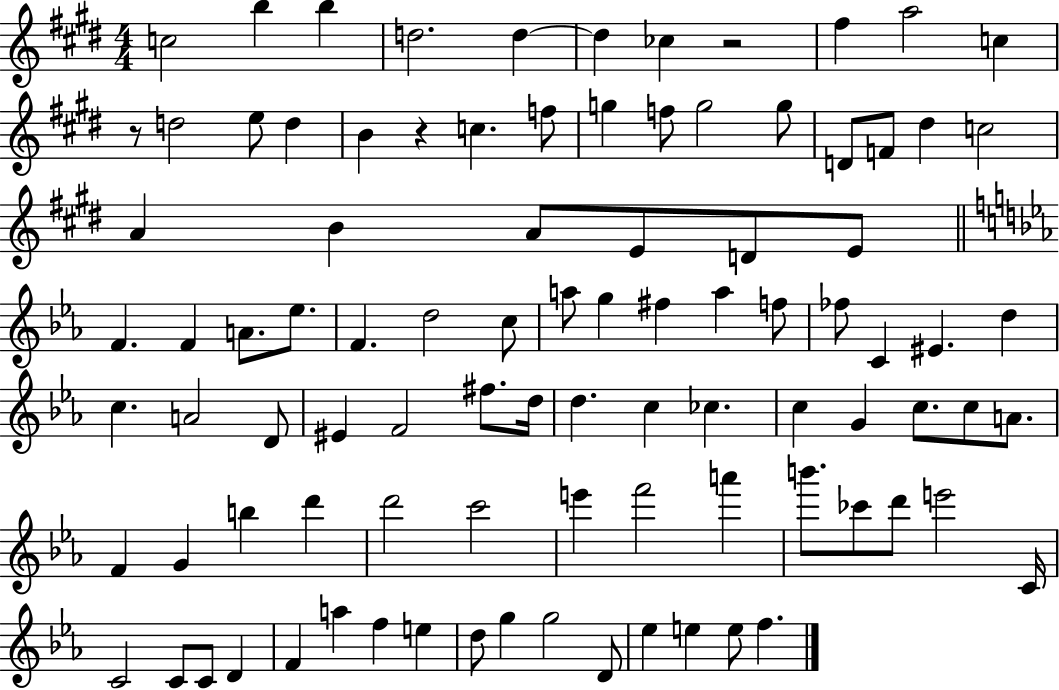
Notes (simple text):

C5/h B5/q B5/q D5/h. D5/q D5/q Cb5/q R/h F#5/q A5/h C5/q R/e D5/h E5/e D5/q B4/q R/q C5/q. F5/e G5/q F5/e G5/h G5/e D4/e F4/e D#5/q C5/h A4/q B4/q A4/e E4/e D4/e E4/e F4/q. F4/q A4/e. Eb5/e. F4/q. D5/h C5/e A5/e G5/q F#5/q A5/q F5/e Fb5/e C4/q E#4/q. D5/q C5/q. A4/h D4/e E#4/q F4/h F#5/e. D5/s D5/q. C5/q Cb5/q. C5/q G4/q C5/e. C5/e A4/e. F4/q G4/q B5/q D6/q D6/h C6/h E6/q F6/h A6/q B6/e. Cb6/e D6/e E6/h C4/s C4/h C4/e C4/e D4/q F4/q A5/q F5/q E5/q D5/e G5/q G5/h D4/e Eb5/q E5/q E5/e F5/q.